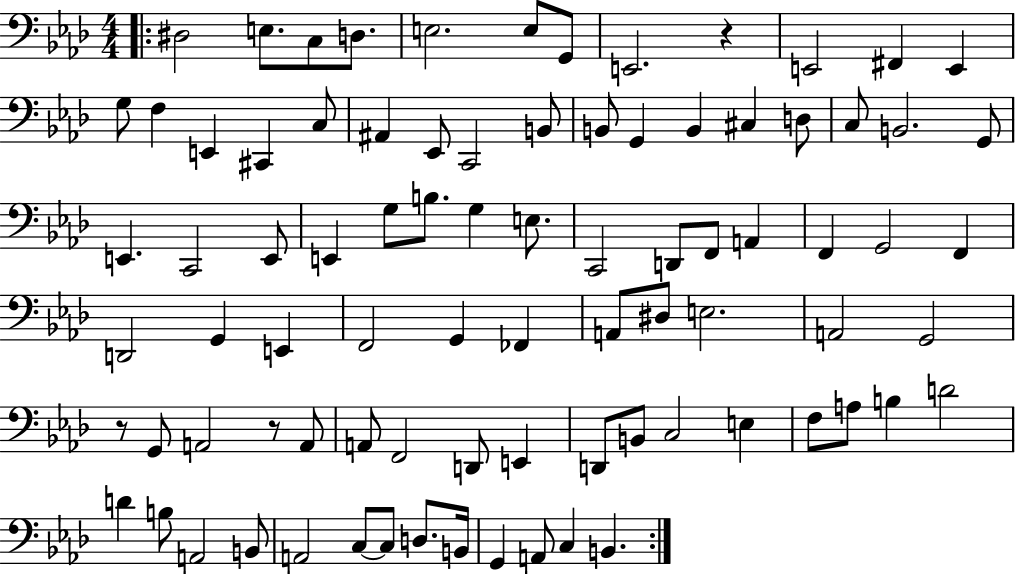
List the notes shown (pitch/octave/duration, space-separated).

D#3/h E3/e. C3/e D3/e. E3/h. E3/e G2/e E2/h. R/q E2/h F#2/q E2/q G3/e F3/q E2/q C#2/q C3/e A#2/q Eb2/e C2/h B2/e B2/e G2/q B2/q C#3/q D3/e C3/e B2/h. G2/e E2/q. C2/h E2/e E2/q G3/e B3/e. G3/q E3/e. C2/h D2/e F2/e A2/q F2/q G2/h F2/q D2/h G2/q E2/q F2/h G2/q Fb2/q A2/e D#3/e E3/h. A2/h G2/h R/e G2/e A2/h R/e A2/e A2/e F2/h D2/e E2/q D2/e B2/e C3/h E3/q F3/e A3/e B3/q D4/h D4/q B3/e A2/h B2/e A2/h C3/e C3/e D3/e. B2/s G2/q A2/e C3/q B2/q.